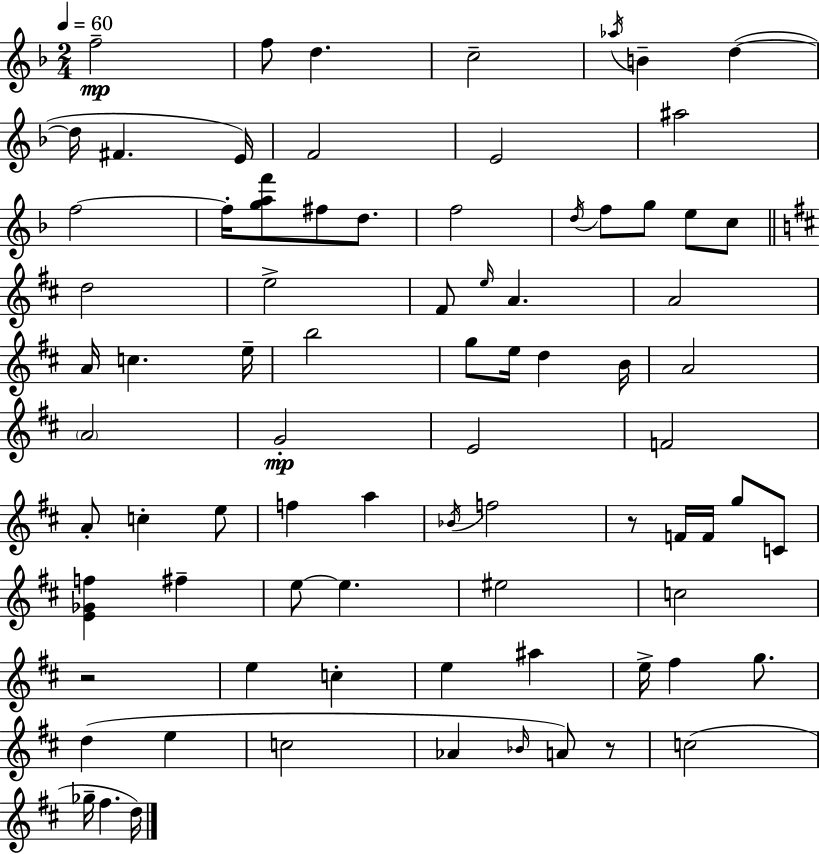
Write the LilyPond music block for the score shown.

{
  \clef treble
  \numericTimeSignature
  \time 2/4
  \key f \major
  \tempo 4 = 60
  f''2--\mp | f''8 d''4. | c''2-- | \acciaccatura { aes''16 } b'4-- d''4~( | \break d''16 fis'4. e'16) | f'2 | e'2 | ais''2 | \break f''2~ | f''16-. <g'' a'' f'''>8 fis''8 d''8. | f''2 | \acciaccatura { d''16 } f''8 g''8 e''8 c''8 | \break \bar "||" \break \key b \minor d''2 | e''2-> | fis'8 \grace { e''16 } a'4. | a'2 | \break a'16 c''4. e''16-- | b''2 | g''8 e''16 d''4 b'16 | a'2 | \break \parenthesize a'2 | g'2-.\mp | e'2 | f'2 | \break a'8-. c''4-. e''8 | f''4 a''4 | \acciaccatura { bes'16 } f''2 | r8 f'16 f'16 g''8 c'8 | \break <e' ges' f''>4 fis''4-- | e''8~ e''4. | eis''2 | c''2 | \break r2 | e''4 c''4-. | e''4 ais''4 | e''16-> fis''4 g''8. | \break d''4( e''4 | c''2 | aes'4 \grace { bes'16 }) a'8 r8 | c''2( | \break ges''16-- fis''4. d''16) | \bar "|."
}